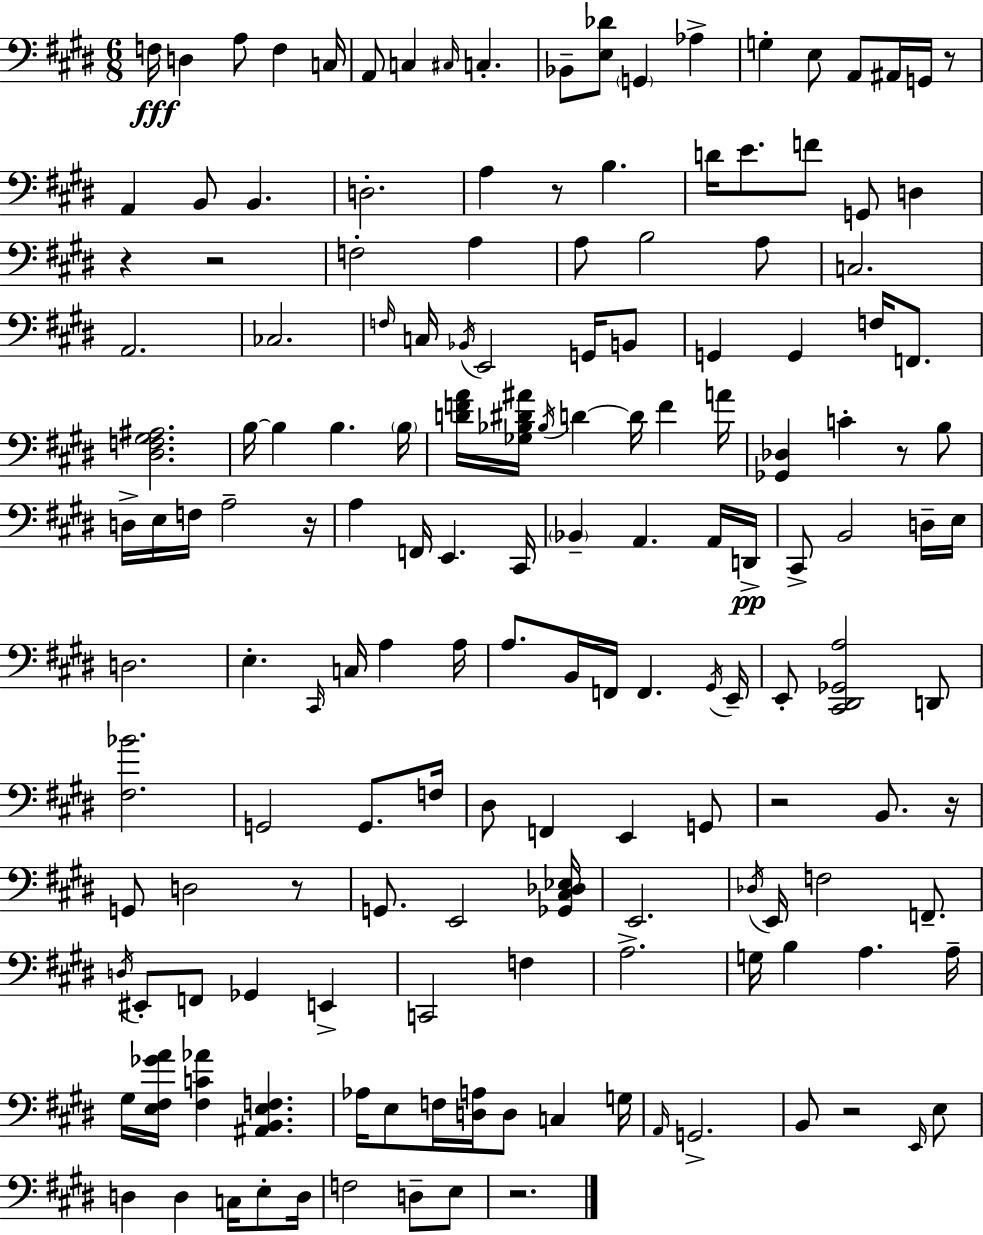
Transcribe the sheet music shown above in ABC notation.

X:1
T:
M:6/8
L:1/8
K:E clef=bass
!fff!=F,/2 =D,2 A, =F,2 =C,/2 | A,, =C,2 {^C,/2} .=C,3 | !tenuto!_B,, [E,_D] =G,,2 !accent!_A,2 | .=G,2 E, A,, ^A,,/2 =G,,/2 z |
A,,2 B,, B,,3 | .=D,6 | A,2 z B,3 | =D/2 E3/2 =F =G,, =D,2 |
z2 z4 | .=F,4 A,2 | A, B,4 A, | =C,6 |
A,,6 | _C,6 | {=F,/2} =C,/2 {/_B,,/2} E,,4 =G,,/2 =B,, | =G,,2 =G,,2 =F,/2 =F,,3/2 |
[D,=F,G,^A,]6 | B,/2- B,2 B,3 B,/2 | [=D=FA]/2 [_G,_B,^D^A]/2 {/_B,/2} =D2- =D/2 =F2 =A/2 | [_G,,_D,]2 .=C2 z B, |
!accent!=D,/2 E,/2 =F,/2 !tenuto!A,4 z/2 | A,2 =F,,/2 E,,3 C,,/2 | !tenuto!_B,,2 A,,3 A,,/2 !pp!!accent!=D,,/2 | !accent!C,, B,,4 !tenuto!=D,/2 E,/2 |
=D,6 | .E,3 {C,,/2} =C,/2 A,2 A,/2 | A,3/2 B,,/2 =F,,/2 =F,,3 {/G,,/2} !tenuto!E,,/2 | .E,, [C,,D,,_G,,A,]4 =D,, |
[F,_B]6 | =G,,4 =G,,3/2 =F,/2 | D, =F,,2 E,,2 =G,, | z4 B,,3/2 z/2 |
=G,, =D,4 z | =G,,3/2 E,,4 [_G,,C,_D,_E,]/2 | E,,6 | {/_D,/2} E,,/2 =F,4 !tenuto!=F,,3/2 |
{/=D,/2} .^E,, =F,, _G,,2 !accent!=E,,2 | =C,,4 =F,2 | !accent!A,6 | =G,/2 B,2 A,3 !tenuto!A,/2 |
G,/2 [E,F,_GA]/2 [F,=C_A]2 [^A,,B,,E,=F,]3 | _A,/2 E, =F,/2 [=D,=A,]/2 =D, =C,2 =G,/2 | {A,,/2} !accent!=G,,6 | B,, z4 {E,,/2} E, |
=D,2 =D,2 =C,/2 .E, =D,/2 | =F,4 !tenuto!=D, E, | z6 |]